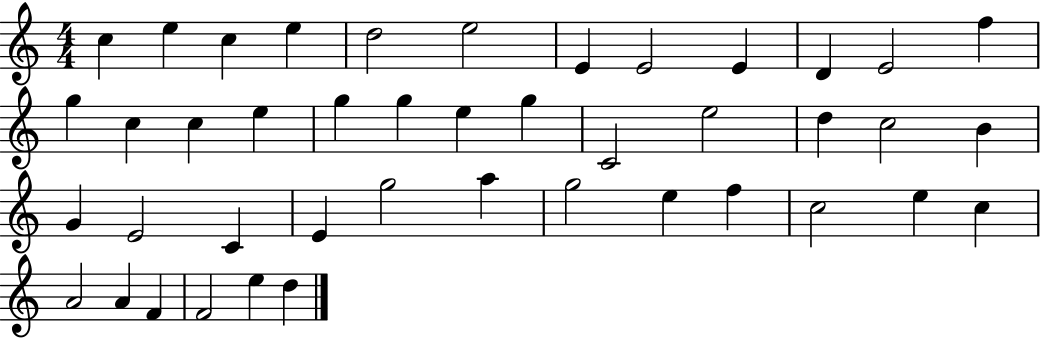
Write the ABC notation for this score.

X:1
T:
M:4/4
L:1/8
K:C
c2 e2 c2 e2 | d4 e4 | E2 E4 E2 | D2 E4 f2 |
g2 c2 c2 e2 | g2 g2 e2 g2 | C4 e4 | d2 c4 B2 |
G2 E4 C2 | E2 g4 a2 | g4 e2 f2 | c4 e2 c2 |
A4 A2 F2 | F4 e2 d2 |]